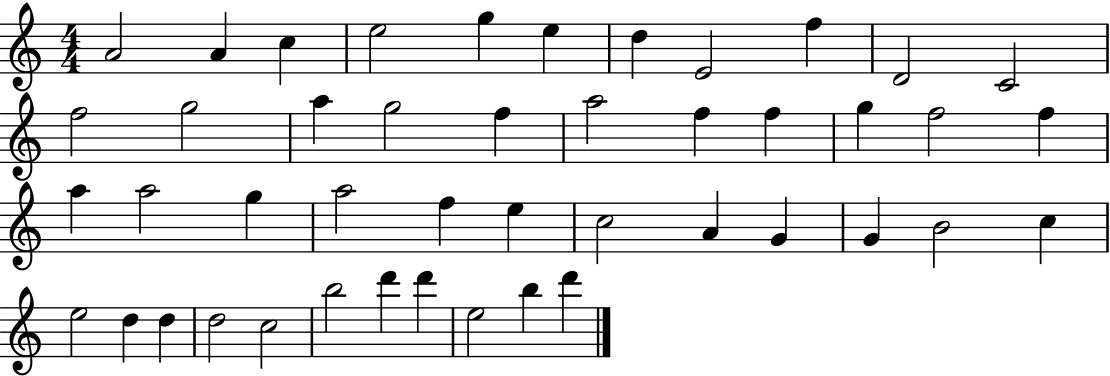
A4/h A4/q C5/q E5/h G5/q E5/q D5/q E4/h F5/q D4/h C4/h F5/h G5/h A5/q G5/h F5/q A5/h F5/q F5/q G5/q F5/h F5/q A5/q A5/h G5/q A5/h F5/q E5/q C5/h A4/q G4/q G4/q B4/h C5/q E5/h D5/q D5/q D5/h C5/h B5/h D6/q D6/q E5/h B5/q D6/q